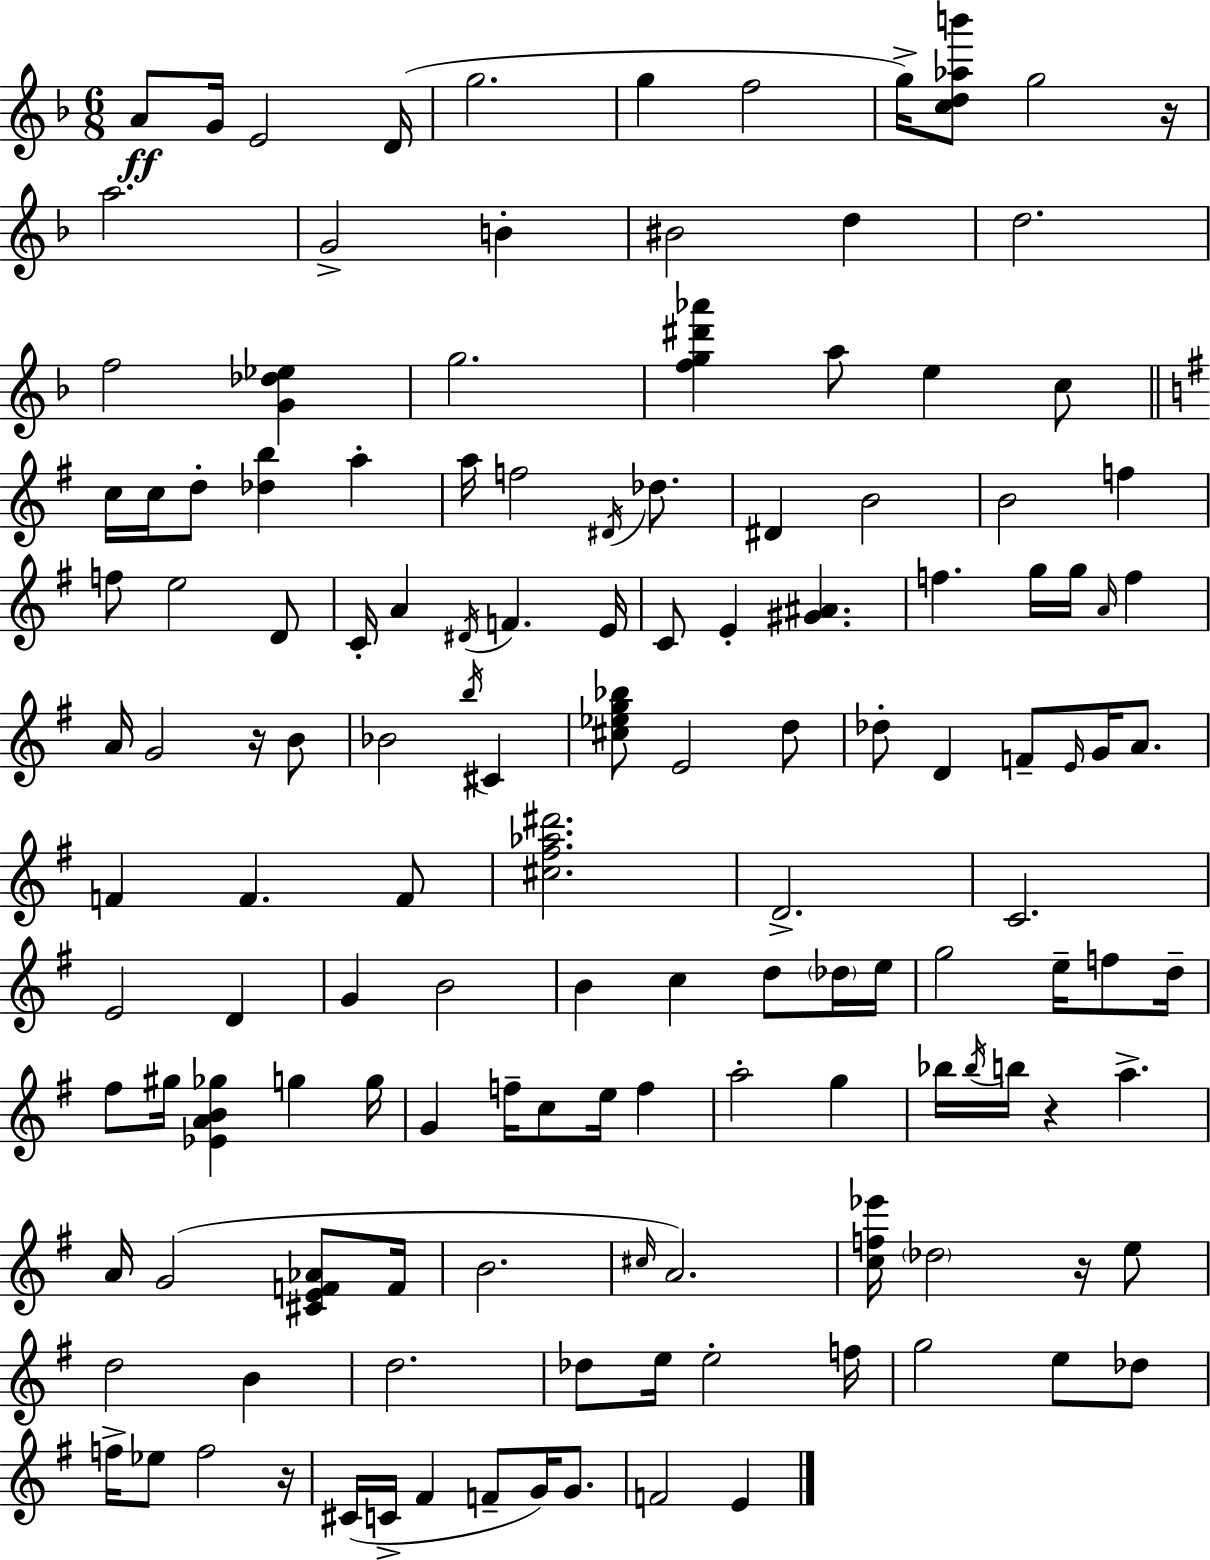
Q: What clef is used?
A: treble